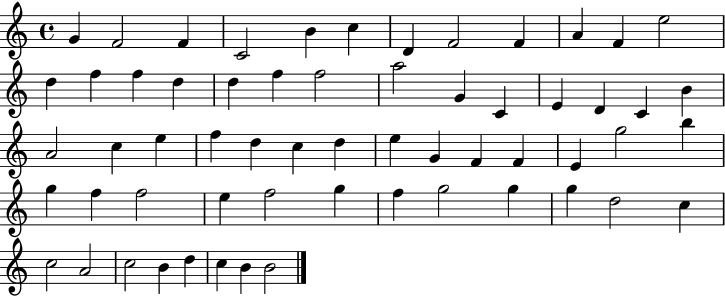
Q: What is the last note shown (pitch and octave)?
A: B4